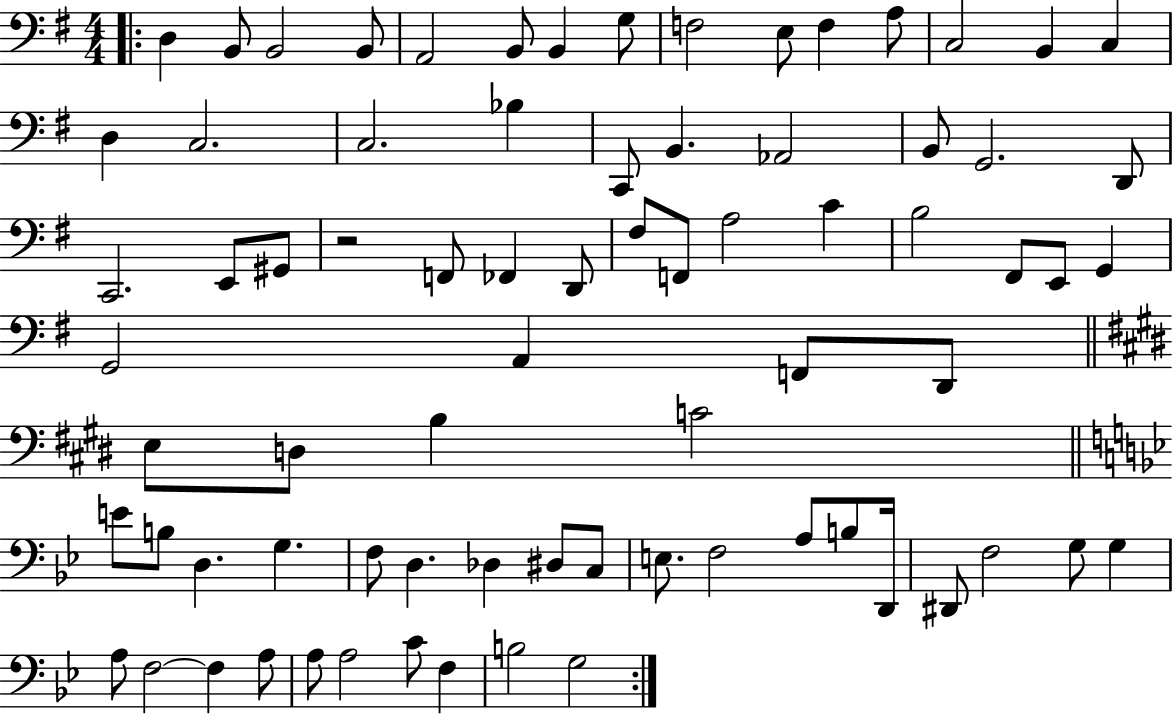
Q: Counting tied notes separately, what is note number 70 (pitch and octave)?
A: A3